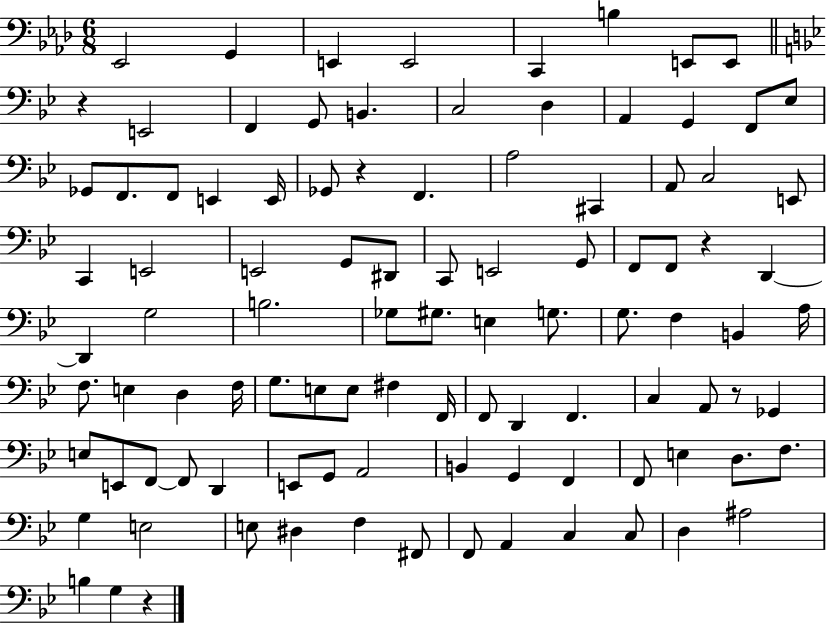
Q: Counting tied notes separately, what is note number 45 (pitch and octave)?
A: Gb3